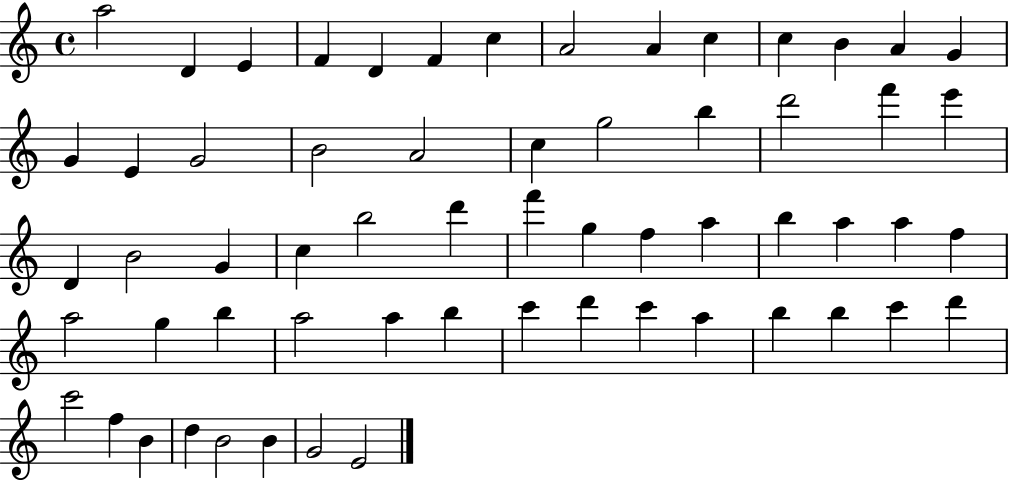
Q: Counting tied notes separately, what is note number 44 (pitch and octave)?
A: A5